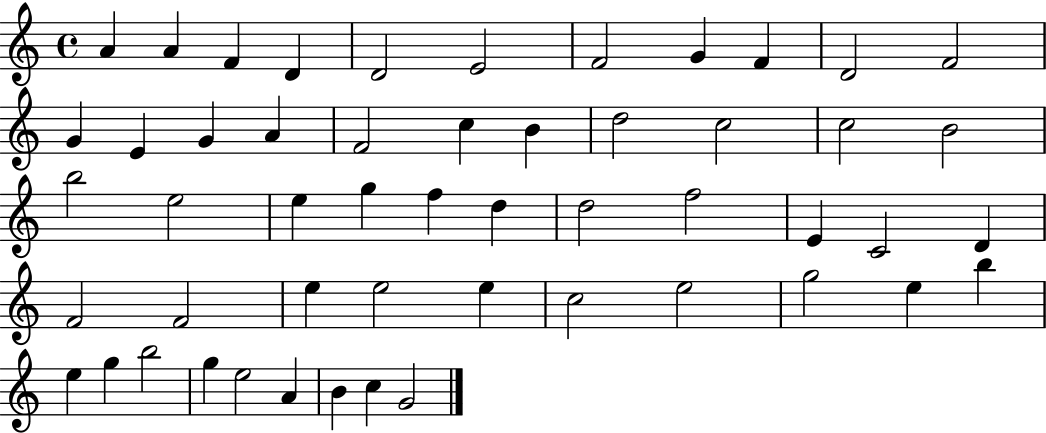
{
  \clef treble
  \time 4/4
  \defaultTimeSignature
  \key c \major
  a'4 a'4 f'4 d'4 | d'2 e'2 | f'2 g'4 f'4 | d'2 f'2 | \break g'4 e'4 g'4 a'4 | f'2 c''4 b'4 | d''2 c''2 | c''2 b'2 | \break b''2 e''2 | e''4 g''4 f''4 d''4 | d''2 f''2 | e'4 c'2 d'4 | \break f'2 f'2 | e''4 e''2 e''4 | c''2 e''2 | g''2 e''4 b''4 | \break e''4 g''4 b''2 | g''4 e''2 a'4 | b'4 c''4 g'2 | \bar "|."
}